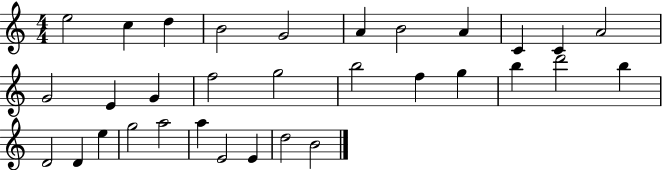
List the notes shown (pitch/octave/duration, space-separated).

E5/h C5/q D5/q B4/h G4/h A4/q B4/h A4/q C4/q C4/q A4/h G4/h E4/q G4/q F5/h G5/h B5/h F5/q G5/q B5/q D6/h B5/q D4/h D4/q E5/q G5/h A5/h A5/q E4/h E4/q D5/h B4/h